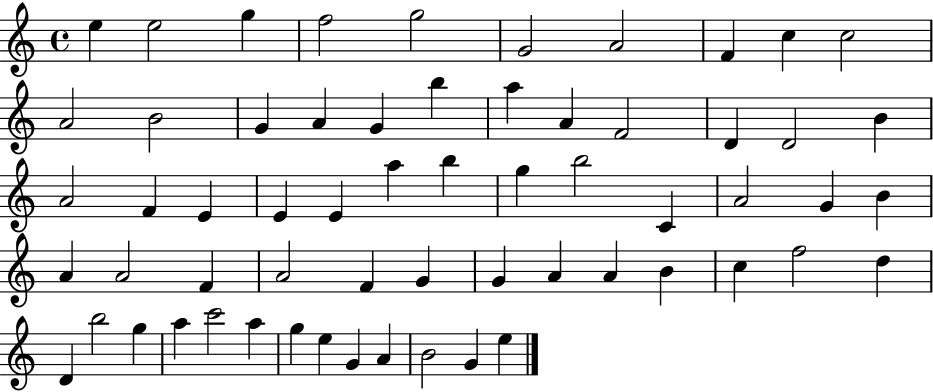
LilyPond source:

{
  \clef treble
  \time 4/4
  \defaultTimeSignature
  \key c \major
  e''4 e''2 g''4 | f''2 g''2 | g'2 a'2 | f'4 c''4 c''2 | \break a'2 b'2 | g'4 a'4 g'4 b''4 | a''4 a'4 f'2 | d'4 d'2 b'4 | \break a'2 f'4 e'4 | e'4 e'4 a''4 b''4 | g''4 b''2 c'4 | a'2 g'4 b'4 | \break a'4 a'2 f'4 | a'2 f'4 g'4 | g'4 a'4 a'4 b'4 | c''4 f''2 d''4 | \break d'4 b''2 g''4 | a''4 c'''2 a''4 | g''4 e''4 g'4 a'4 | b'2 g'4 e''4 | \break \bar "|."
}